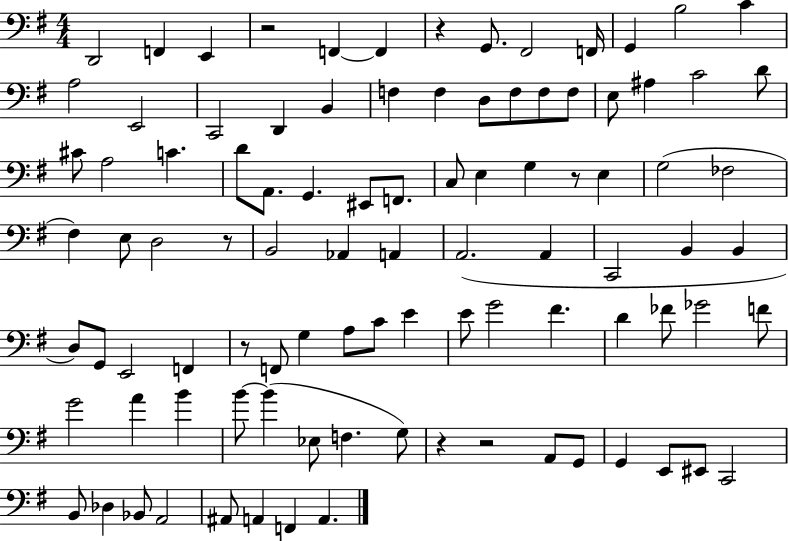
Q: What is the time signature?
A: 4/4